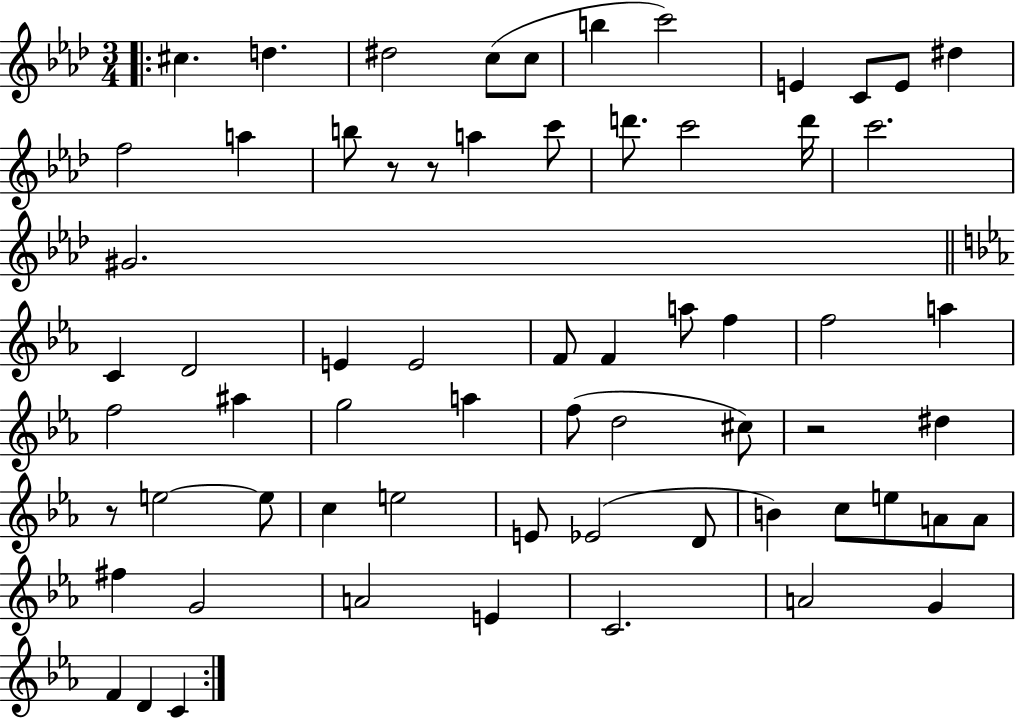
{
  \clef treble
  \numericTimeSignature
  \time 3/4
  \key aes \major
  \repeat volta 2 { \bar ".|:" cis''4. d''4. | dis''2 c''8( c''8 | b''4 c'''2) | e'4 c'8 e'8 dis''4 | \break f''2 a''4 | b''8 r8 r8 a''4 c'''8 | d'''8. c'''2 d'''16 | c'''2. | \break gis'2. | \bar "||" \break \key c \minor c'4 d'2 | e'4 e'2 | f'8 f'4 a''8 f''4 | f''2 a''4 | \break f''2 ais''4 | g''2 a''4 | f''8( d''2 cis''8) | r2 dis''4 | \break r8 e''2~ e''8 | c''4 e''2 | e'8 ees'2( d'8 | b'4) c''8 e''8 a'8 a'8 | \break fis''4 g'2 | a'2 e'4 | c'2. | a'2 g'4 | \break f'4 d'4 c'4 | }
}